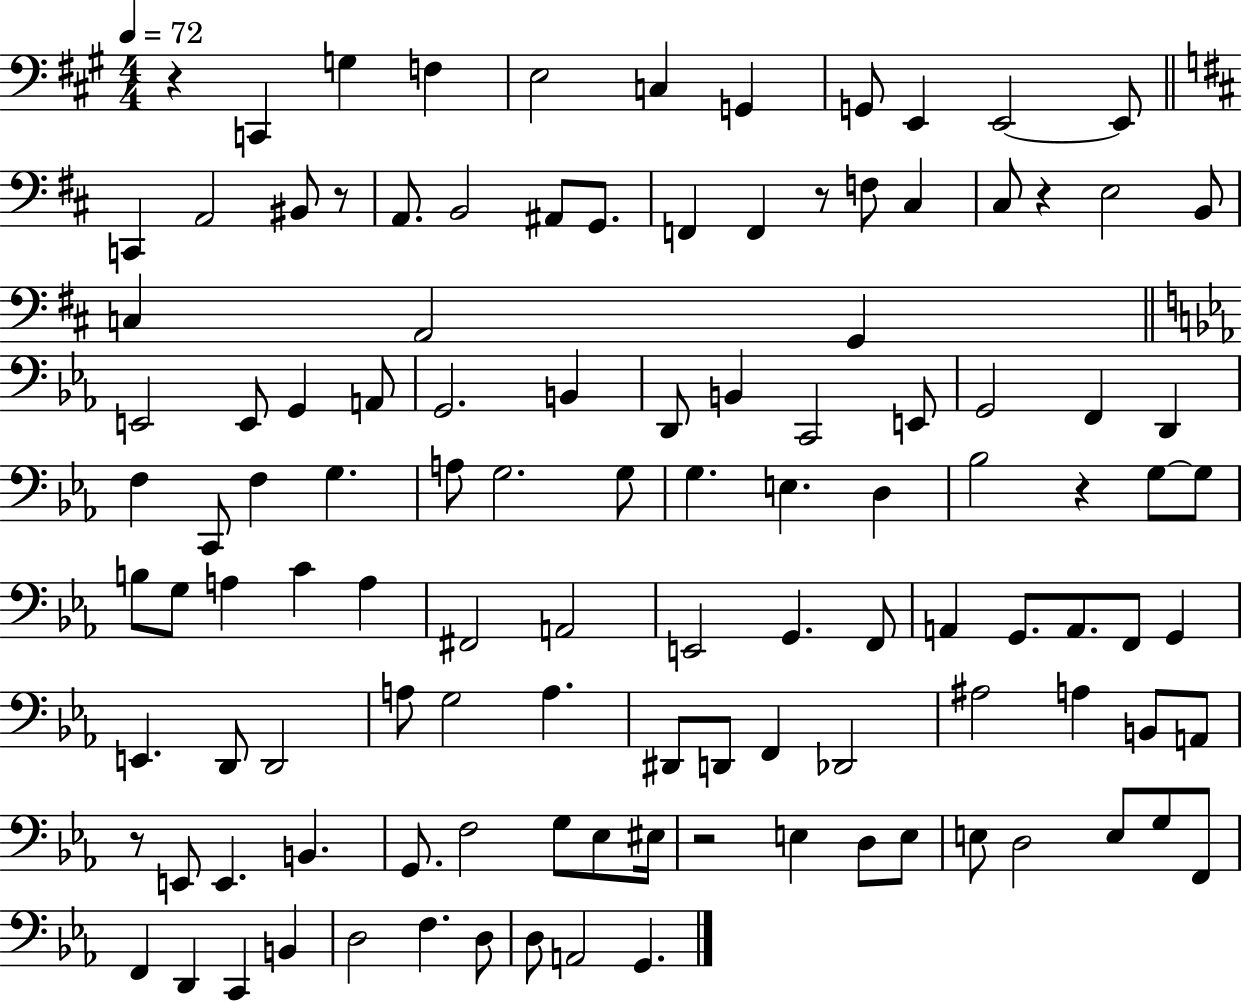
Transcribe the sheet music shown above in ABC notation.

X:1
T:
M:4/4
L:1/8
Q:1/4=72
K:A clef=bass
z2 =C,,2 =G,2 =F,2 | E,4 =C,2 =G,,2 | =G,, E,,2 E,,4- E,, ||
K:Bm clef=bass
=C,,2 A,,4 ^B,, z | A,,3/2 B,,4 ^A,, G,,3/2 | =F,,2 =F,,2 z =F, C,2 | C, z2 E,4 B,, |
=C,2 A,,4 G,,2 ||
K:Eb clef=bass
=E,,4 =E,, G,,2 =A,, | G,,6 =B,,2 | D,, =B,,2 C,,4 =E,, | G,,4 F,,2 D,,2 |
F,2 C,, F,2 G,3 | =A, G,6 G, | G,3 =E,3 D,2 | B,4 z2 G,- G, |
=B, G, =A,2 C2 =A,2 | ^F,,4 =A,,4 | =E,,4 G,,3 F,, | =A,,2 G,,3/2 =A,,3/2 F,, G,,2 |
=E,,3 D,, D,,4 | =A, G,4 =A,3 | ^D,, =D,, F,,2 _D,,4 | ^A,4 =A,2 =B,, =A,, |
z =E,, =E,,3 =B,,3 | G,,3/2 F,4 G, E, ^E,/2 | z4 =E,2 D, =E, | =E, D,4 =E, G, F,, |
F,,2 D,,2 C,,2 =B,,2 | D,4 F,3 D, | D, =A,,4 G,,3 |]